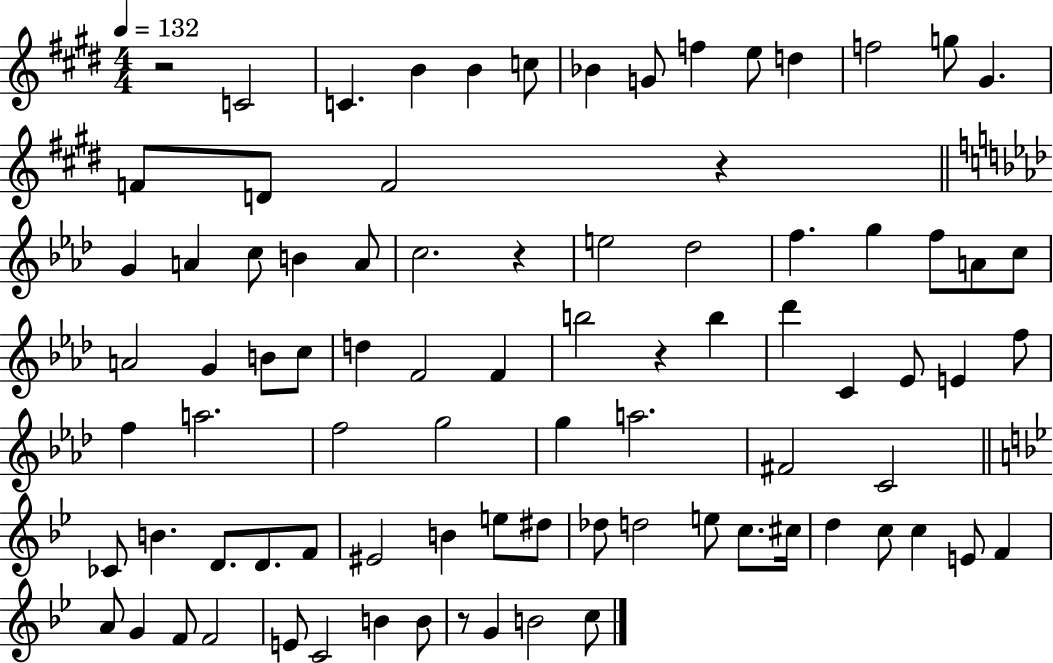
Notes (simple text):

R/h C4/h C4/q. B4/q B4/q C5/e Bb4/q G4/e F5/q E5/e D5/q F5/h G5/e G#4/q. F4/e D4/e F4/h R/q G4/q A4/q C5/e B4/q A4/e C5/h. R/q E5/h Db5/h F5/q. G5/q F5/e A4/e C5/e A4/h G4/q B4/e C5/e D5/q F4/h F4/q B5/h R/q B5/q Db6/q C4/q Eb4/e E4/q F5/e F5/q A5/h. F5/h G5/h G5/q A5/h. F#4/h C4/h Cb4/e B4/q. D4/e. D4/e. F4/e E#4/h B4/q E5/e D#5/e Db5/e D5/h E5/e C5/e. C#5/s D5/q C5/e C5/q E4/e F4/q A4/e G4/q F4/e F4/h E4/e C4/h B4/q B4/e R/e G4/q B4/h C5/e